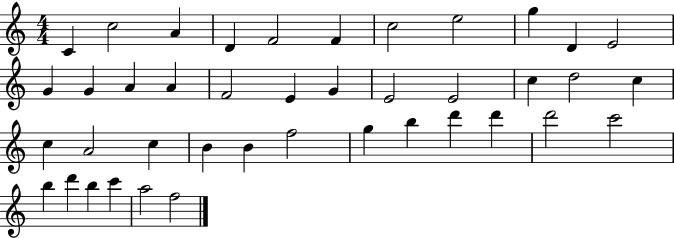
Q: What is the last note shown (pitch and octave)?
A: F5